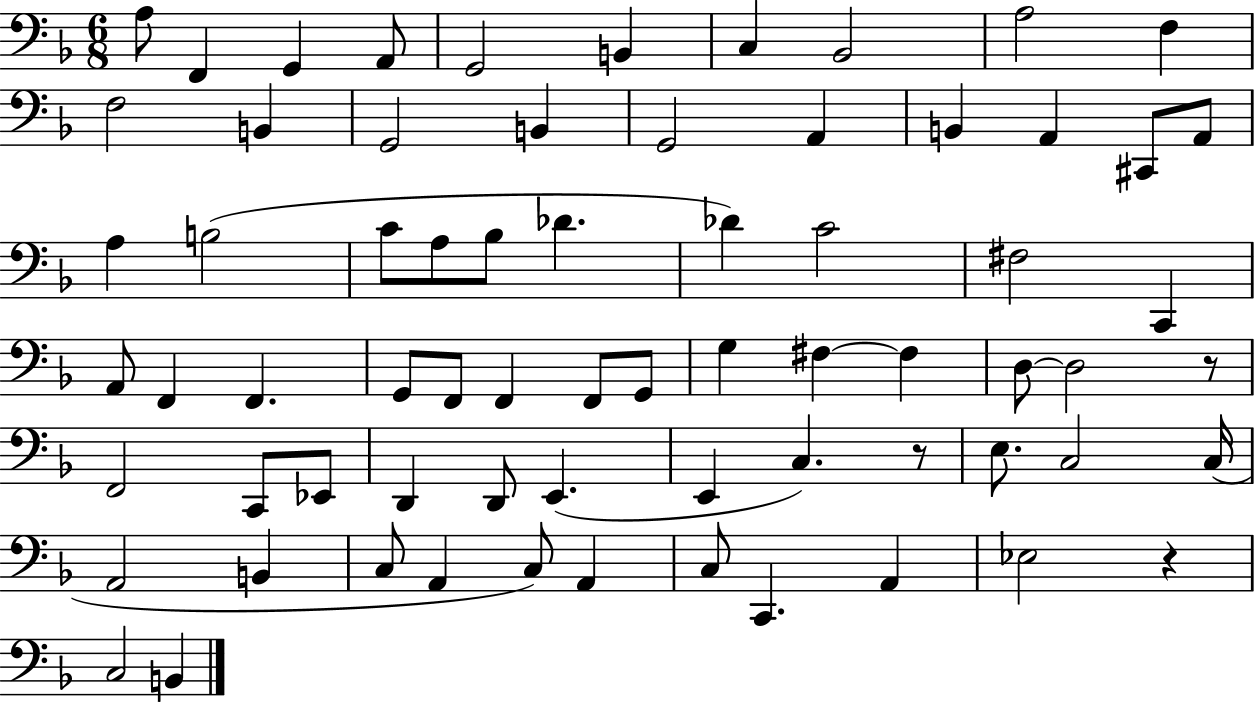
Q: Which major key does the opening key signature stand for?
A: F major